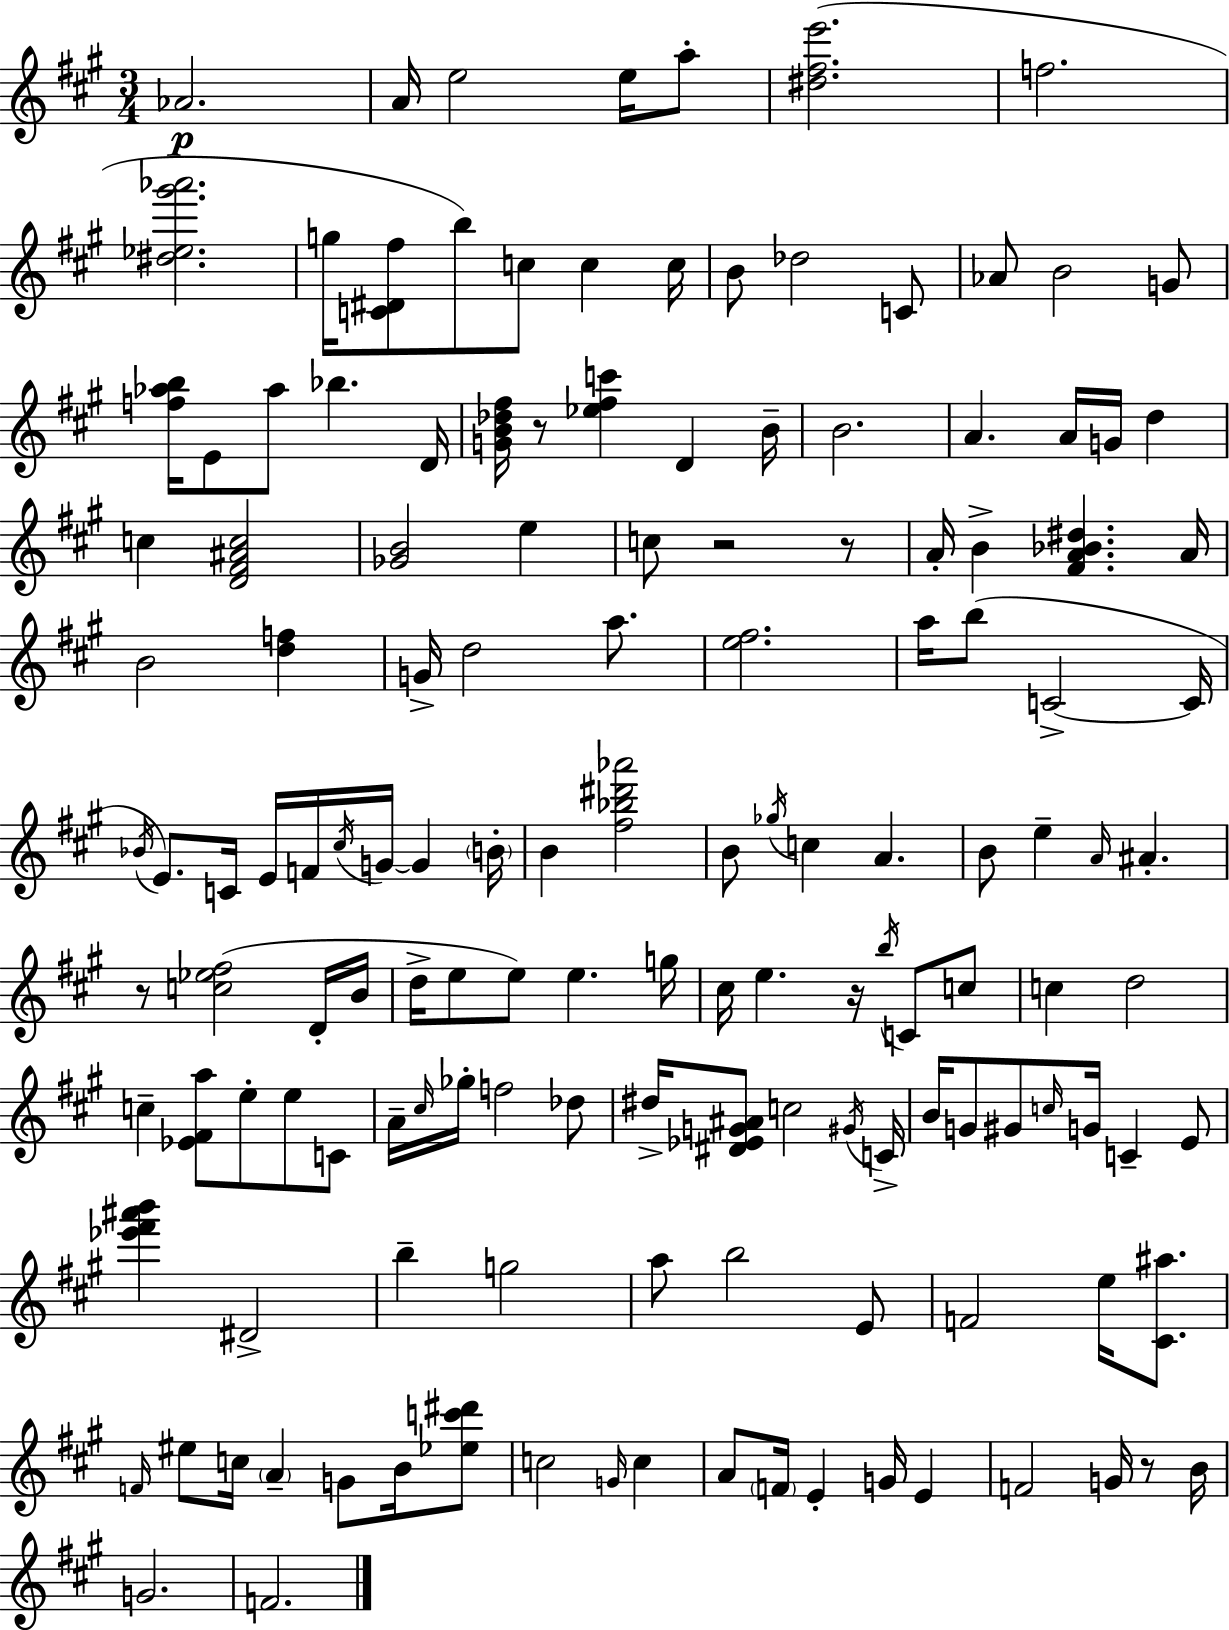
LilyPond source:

{
  \clef treble
  \numericTimeSignature
  \time 3/4
  \key a \major
  aes'2.\p | a'16 e''2 e''16 a''8-. | <dis'' fis'' e'''>2.( | f''2. | \break <dis'' ees'' gis''' aes'''>2. | g''16 <c' dis' fis''>8 b''8) c''8 c''4 c''16 | b'8 des''2 c'8 | aes'8 b'2 g'8 | \break <f'' aes'' b''>16 e'8 aes''8 bes''4. d'16 | <g' b' des'' fis''>16 r8 <ees'' fis'' c'''>4 d'4 b'16-- | b'2. | a'4. a'16 g'16 d''4 | \break c''4 <d' fis' ais' c''>2 | <ges' b'>2 e''4 | c''8 r2 r8 | a'16-. b'4-> <fis' a' bes' dis''>4. a'16 | \break b'2 <d'' f''>4 | g'16-> d''2 a''8. | <e'' fis''>2. | a''16 b''8( c'2->~ c'16 | \break \acciaccatura { bes'16 } e'8.) c'16 e'16 f'16 \acciaccatura { cis''16 } g'16~ g'4 \parenthesize b'16-. | b'4 <fis'' bes'' dis''' aes'''>2 | b'8 \acciaccatura { ges''16 } c''4 a'4. | b'8 e''4-- \grace { a'16 } ais'4.-. | \break r8 <c'' ees'' fis''>2( d'16-. b'16 | d''16-> e''8 e''8) e''4. g''16 | cis''16 e''4. r16 \acciaccatura { b''16 } c'8 c''8 | c''4 d''2 | \break c''4-- <ees' fis' a''>8 e''8-. e''8 c'8 | a'16-- \grace { cis''16 } ges''16-. f''2 des''8 | dis''16-> <dis' ees' g' ais'>8 c''2 \acciaccatura { gis'16 } c'16-> | b'16 g'8 gis'8 \grace { c''16 } g'16 c'4-- e'8 | \break <ees''' fis''' ais''' b'''>4 dis'2-> | b''4-- g''2 | a''8 b''2 e'8 | f'2 e''16 <cis' ais''>8. | \break \grace { f'16 } eis''8 c''16 \parenthesize a'4-- g'8 b'16 <ees'' c''' dis'''>8 | c''2 \grace { g'16 } c''4 | a'8 \parenthesize f'16 e'4-. g'16 e'4 | f'2 g'16 r8 b'16 | \break g'2. | f'2. | \bar "|."
}